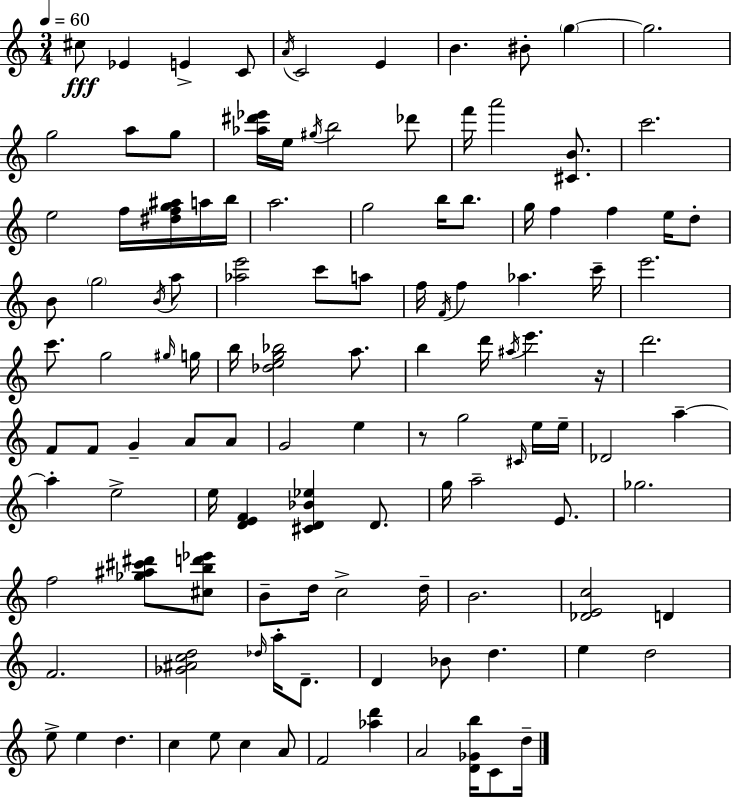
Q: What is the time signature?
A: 3/4